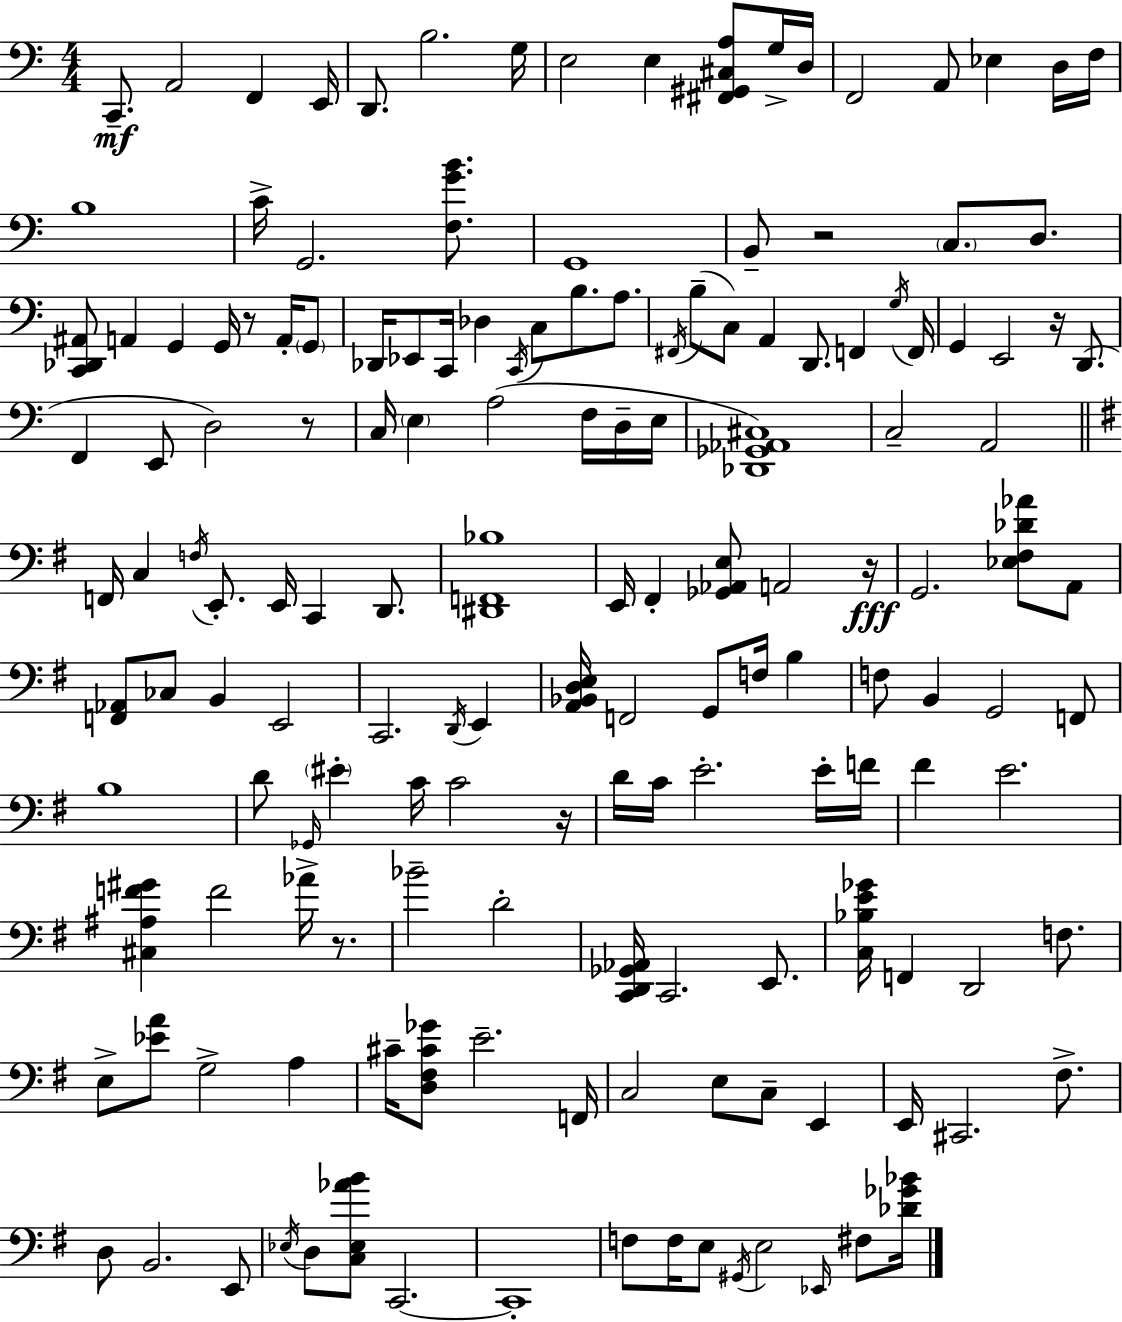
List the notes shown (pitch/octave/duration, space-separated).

C2/e. A2/h F2/q E2/s D2/e. B3/h. G3/s E3/h E3/q [F#2,G#2,C#3,A3]/e G3/s D3/s F2/h A2/e Eb3/q D3/s F3/s B3/w C4/s G2/h. [F3,G4,B4]/e. G2/w B2/e R/h C3/e. D3/e. [C2,Db2,A#2]/e A2/q G2/q G2/s R/e A2/s G2/e Db2/s Eb2/e C2/s Db3/q {C2/s} C3/e B3/e. A3/e. {F#2/s} B3/e C3/e A2/q D2/e. F2/q {G3/s} F2/s G2/q E2/h R/s D2/e. F2/q E2/e D3/h R/e C3/s E3/q A3/h F3/s D3/s E3/s [Db2,Gb2,Ab2,C#3]/w C3/h A2/h F2/s C3/q {F3/s} E2/e. E2/s C2/q D2/e. [D#2,F2,Bb3]/w E2/s F#2/q [Gb2,Ab2,E3]/e A2/h R/s G2/h. [Eb3,F#3,Db4,Ab4]/e A2/e [F2,Ab2]/e Cb3/e B2/q E2/h C2/h. {D2/s} E2/q [A2,Bb2,D3,E3]/s F2/h G2/e F3/s B3/q F3/e B2/q G2/h F2/e B3/w D4/e {Gb2/s} E#4/q C4/s C4/h R/s D4/s C4/s E4/h. E4/s F4/s F#4/q E4/h. [C#3,A#3,F4,G#4]/q F4/h Ab4/s R/e. Bb4/h D4/h [C2,D2,Gb2,Ab2]/s C2/h. E2/e. [C3,Bb3,E4,Gb4]/s F2/q D2/h F3/e. E3/e [Eb4,A4]/e G3/h A3/q C#4/s [D3,F#3,C#4,Gb4]/e E4/h. F2/s C3/h E3/e C3/e E2/q E2/s C#2/h. F#3/e. D3/e B2/h. E2/e {Eb3/s} D3/e [C3,Eb3,Ab4,B4]/e C2/h. C2/w F3/e F3/s E3/e {G#2/s} E3/h {Eb2/s} F#3/e [Db4,Gb4,Bb4]/s